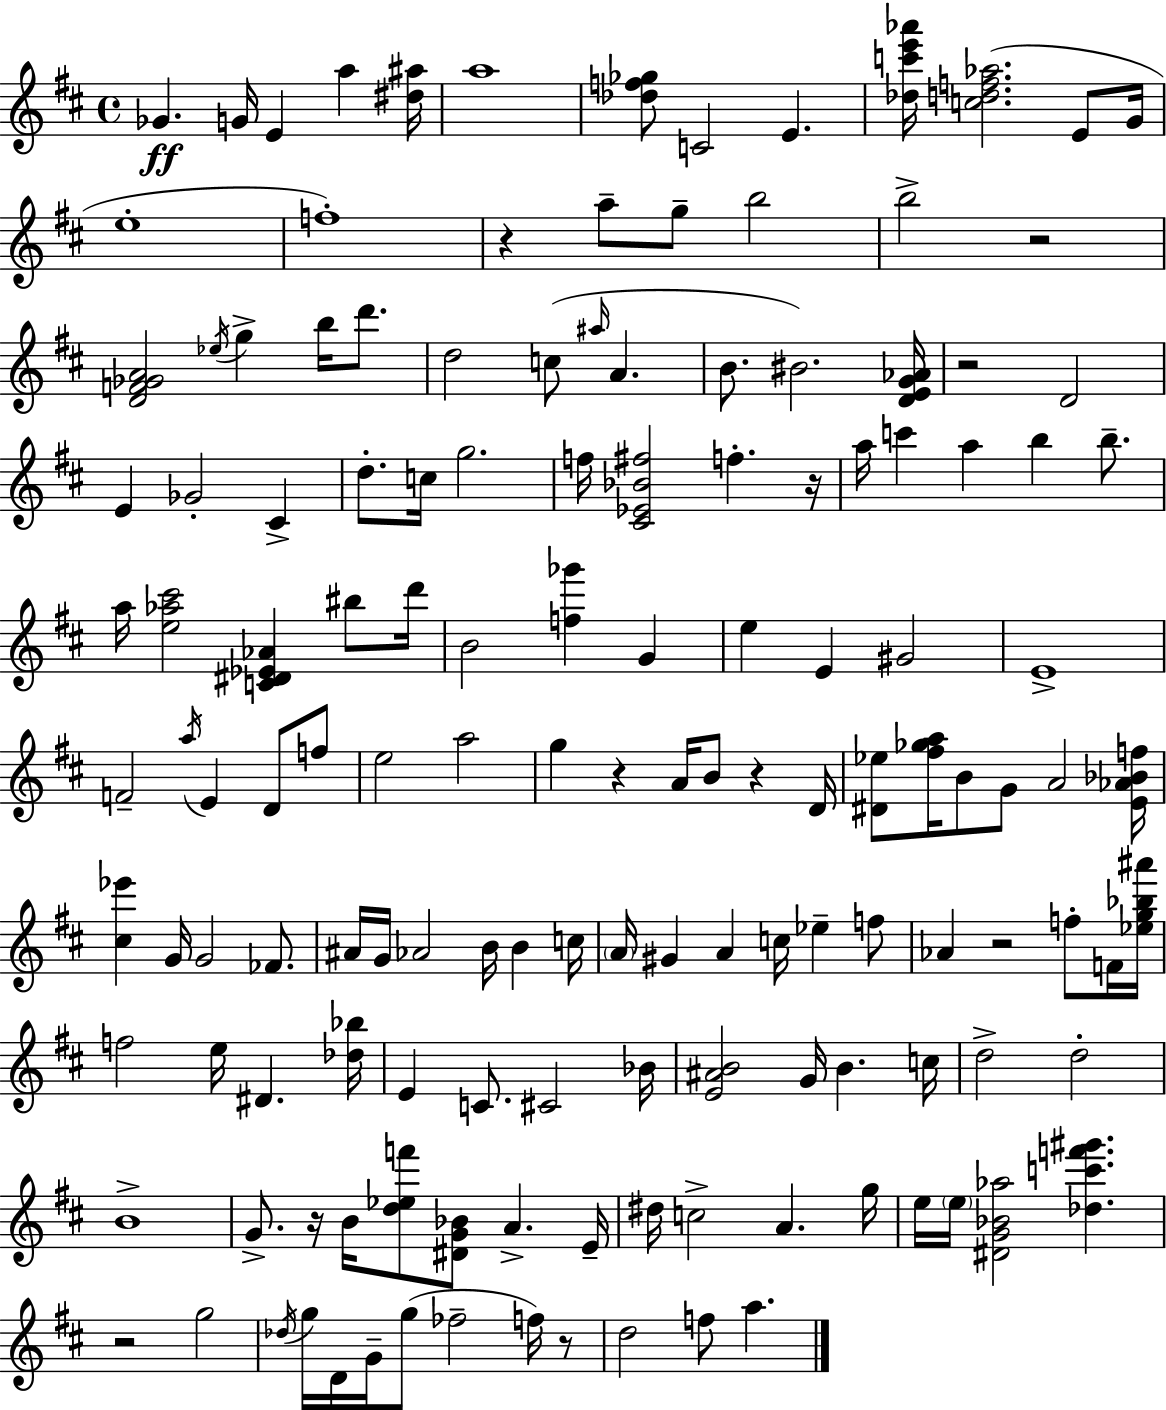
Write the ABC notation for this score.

X:1
T:
M:C
L:1/8
K:D
!ff!_G3 =G/2 E2 a2 [^d^a]/2 | a8 | [_d=f_g] =C4 E3 | [_d=c'e'_a']/2 ([=c=d=f_a]6 E G/2 |
.e8 | .=f8) | z2 !tenuto!a !tenuto!g b4 | !accent!b4 z4 |
[D=F_GA]4 {/_e/2} !accent!=g2 b/2 d'3/2 | d4 (=c {^a/2} =A3 | B3/2 ^B6) [DEG_A]/2 | z4 D4 |
E2 ._G4 !accent!C2 | .d3/2 =c/2 g6 | =f/2 [C_E_B^f]4 .=f3 z/2 | a/2 =c'2 a2 b2 !tenuto!b3/2 |
a/2 [e_ac']4 [=C^D_E_A]2 ^b =d'/2 | B4 [=f_g']2 =G2 | e2 E2 ^G4 | !accent!E8 |
!tenuto!=F4 {/a/2} E2 D =f | e4 a4 | g2 z2 A/2 B z2 D/2 | [^D_e] [f_ga]/2 B =G A4 [=E_A_B=f]/2 |
[c_e']2 G/2 G4 _F3/2 | ^A/2 G/2 _A4 B/2 B2 =c/2 | A/2 ^G2 A2 =c/2 !tenuto!_e2 =f | _A2 z4 .=f =F/2 [_eg_b^a']/2 |
=f4 e/2 ^D3 [_d_b]/2 | E2 =C3/2 ^C4 _B/2 | [E^AB]4 G/2 B3 =c/2 | !accent!d4 .d4 |
!accent!B8 | !accent!G3/2 z/2 B/2 [d_e=f'] [^DG_B] !accent!A3 !tenuto!=E/2 | ^d/2 !accent!=c4 A3 g/2 | e/2 e/2 [^DG_B_a]4 [_d=c'=f'^g']3 |
z4 g4 | {/_d/2} g/2 =D/2 !tenuto!G/2 (g !tenuto!_f4 =f/2) z | d4 =f a3 |]